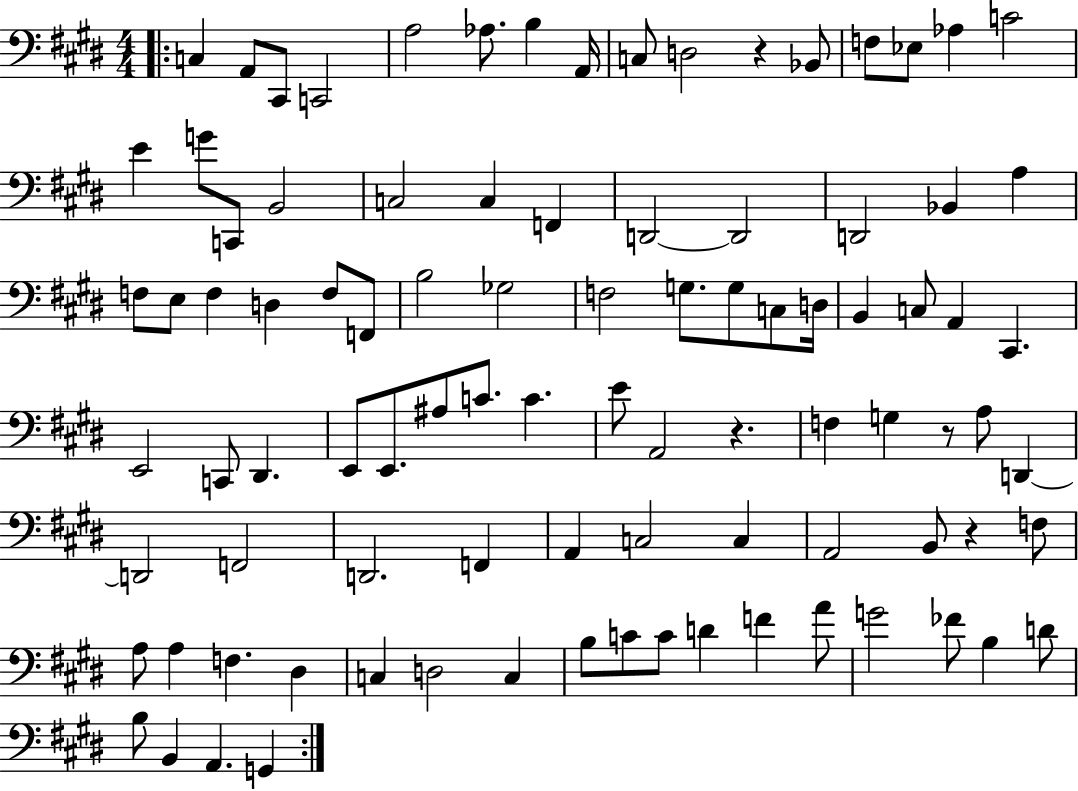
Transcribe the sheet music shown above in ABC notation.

X:1
T:
M:4/4
L:1/8
K:E clef=bass
|: =C,2 A,, ^C,, =C,,4 | A,4 _A,3/2 B,2 =A,,/2 | =C, =D,4 z2 _B,, | =F, _E, _A,2 =C4 |
E2 =G =C,, B,,4 | =C,4 =C,2 =F,,2 | =D,,4- =D,,4 | =D,,4 _B,,2 A,2 |
=F, E, =F,2 =D,2 =F, =F,, | B,4 _G,4 | =F,4 =G,3/2 =G, =C, =D,/2 | B,,2 =C, A,,2 ^C,,3 |
E,,4 =C,, D,,3 | E,, E,,3/2 ^A, =C3/2 =C3 | E A,,4 z3 | =F,2 =G,2 z A, =D,,2- |
=D,,4 =F,,4 | =D,,6 =F,,2 | A,,2 =C,4 =C,2 | A,,4 B,, z2 =F, |
A, A,2 =F,3 D,2 | =C,2 =D,4 =C,2 | B, =C =C =D2 =F2 A | =G4 _F B,2 =D |
B, B,,2 A,,3 =G,,2 :|